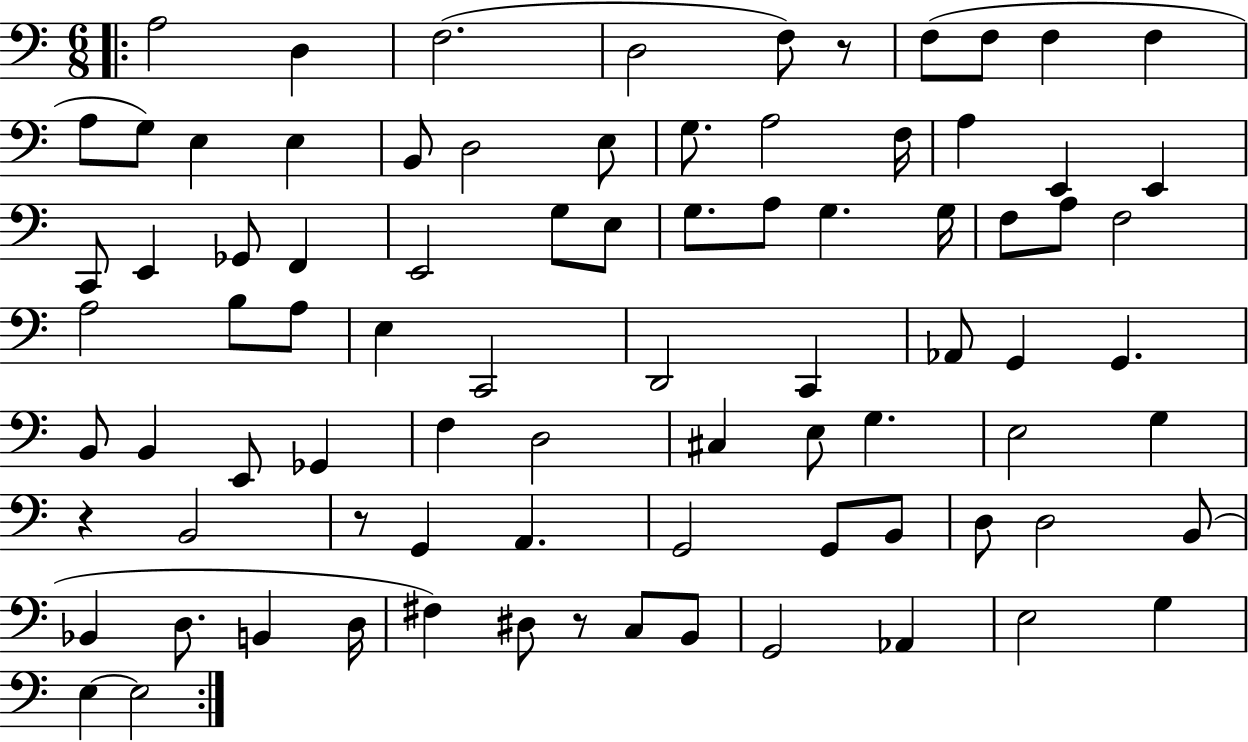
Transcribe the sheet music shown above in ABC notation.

X:1
T:
M:6/8
L:1/8
K:C clef=bass
|: A,4 D,2 | (F,6 | D,4 F,) z | (F, F, F,2 F,2 |
A, G,) E,2 E,2 | B,, D,4 E, | G,3/2 A,4 F,/2 | A,2 E,,2 E,,2 |
C,, E,,2 _G,, F,,2 | E,,4 G, E, | G,3/2 A, G,3 G,/2 | F, A, F,4 |
A,4 B, A, | E,2 C,,4 | D,,4 C,,2 | _A,, G,,2 G,,3 |
B,, B,,2 E,, _G,,2 | F,2 D,4 | ^C,2 E, G,3 | E,4 G,2 |
z2 B,,4 | z G,,2 A,,3 | G,,4 G,, B,, | D, D,4 (B,, |
_B,,2 D,3/2 =B,,2 D,/2 | ^F,2) ^D, z C, B,, | G,,4 _A,,2 | E,4 G,2 |
E,2- E,4 :|